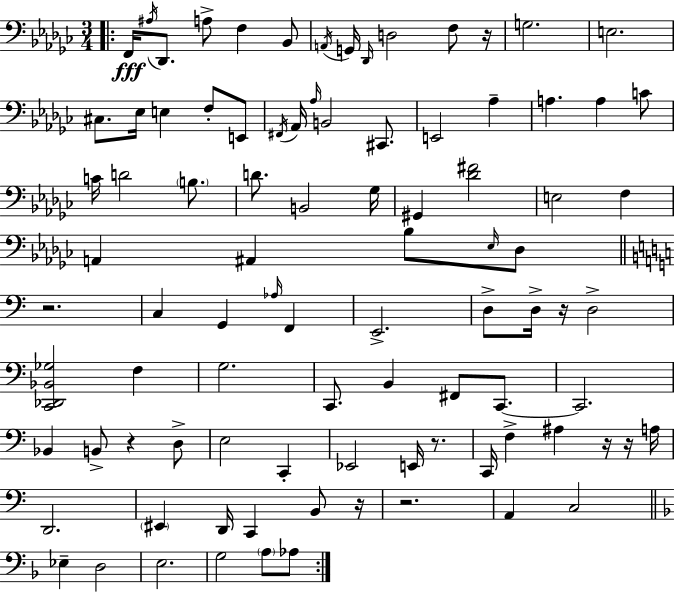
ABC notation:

X:1
T:
M:3/4
L:1/8
K:Ebm clef=bass
|: !fff!F,,/2 {/^A,/2} D,,3/2 !accent!=A, F,2 B,, | {/=A,,/2} =G,,/2 {D,,/2} =D,4 F, z/2 | =G,6 | =E,6 |
^C,3/2 E,/2 =E,2 .F, =E,, | {/^F,,/2} A,,/2 {A,/2} =B,,4 ^C,,3/2 | =E,,4 !tenuto!A,2 | =A,3 =A,2 =C |
=C/2 =D4 =B,3/2 | =D3/2 =B,,4 G,/2 | ^G,,2 [D^F]4 | =E,4 F,2 |
=A,,2 ^A,,2 B, {E,/2} D, ||
K:Am clef=bass
z6 | C,2 G,,2 {_A,/2} F,,2 | !accent!E,,6 | !accent!D, !accent!D,/2 z/2 !accent!D,4 |
[C,,_D,,_B,,_G,]4 F,2 | G,6 | C,,3/2 B,,2 ^F,, C,,3/2- | C,,6 |
_B,,2 !accent!=B,, z2 !accent!D, | E,4 .C,,2 | _E,,4 =E,,/2 z3/2 | C,,/2 !accent!F,2 ^A,2 z/2 z/2 =A,/2 |
D,,6 | ^E,,2 D,,/2 C,,2 B,, z/2 | z6 | A,,2 C,4 ||
K:Dm clef=bass
!tenuto!_E,2 D,4 | E,6 | G,4 A, _A, :|